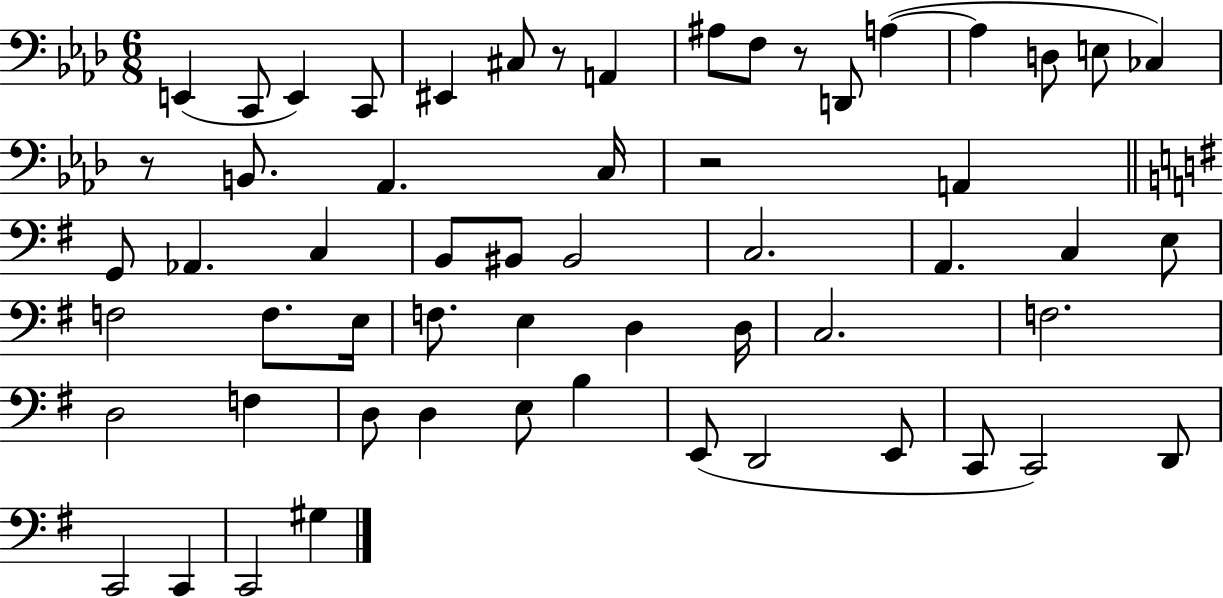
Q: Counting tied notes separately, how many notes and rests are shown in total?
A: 58